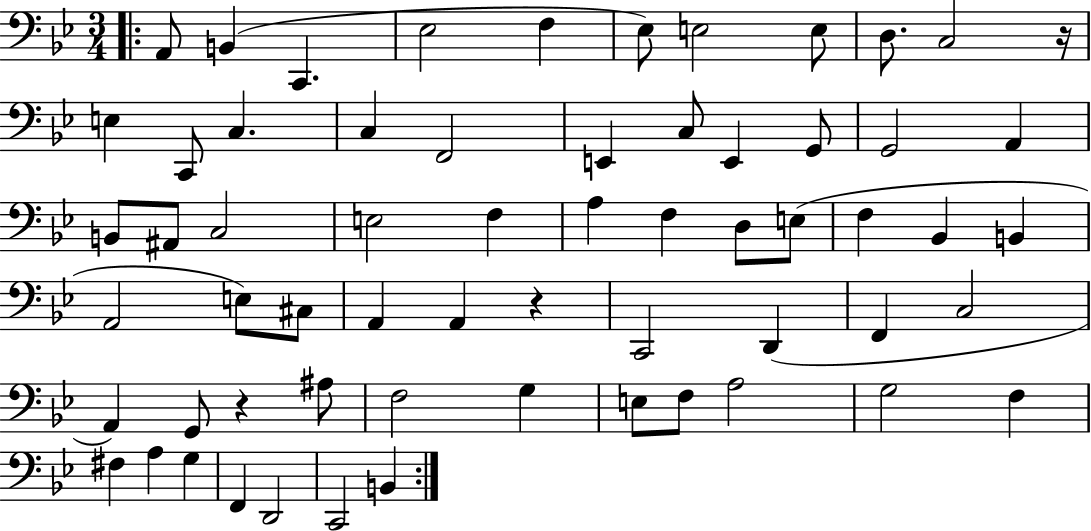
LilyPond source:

{
  \clef bass
  \numericTimeSignature
  \time 3/4
  \key bes \major
  \repeat volta 2 { \bar ".|:" a,8 b,4( c,4. | ees2 f4 | ees8) e2 e8 | d8. c2 r16 | \break e4 c,8 c4. | c4 f,2 | e,4 c8 e,4 g,8 | g,2 a,4 | \break b,8 ais,8 c2 | e2 f4 | a4 f4 d8 e8( | f4 bes,4 b,4 | \break a,2 e8) cis8 | a,4 a,4 r4 | c,2 d,4( | f,4 c2 | \break a,4) g,8 r4 ais8 | f2 g4 | e8 f8 a2 | g2 f4 | \break fis4 a4 g4 | f,4 d,2 | c,2 b,4 | }
}